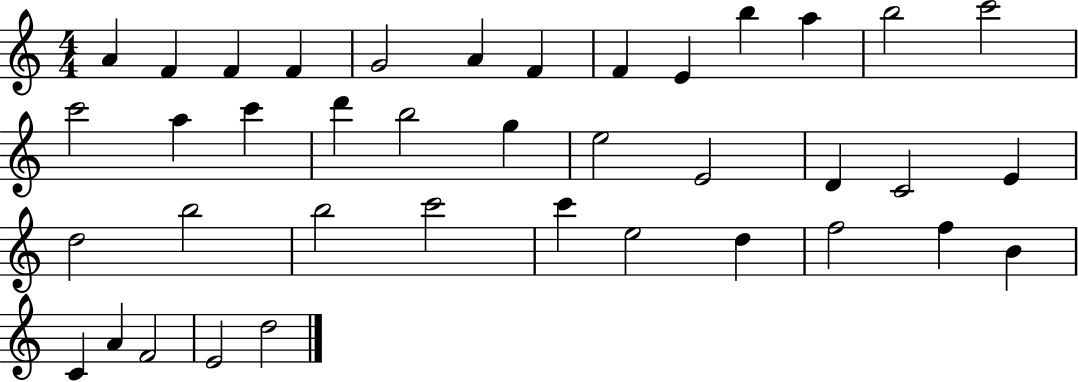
A4/q F4/q F4/q F4/q G4/h A4/q F4/q F4/q E4/q B5/q A5/q B5/h C6/h C6/h A5/q C6/q D6/q B5/h G5/q E5/h E4/h D4/q C4/h E4/q D5/h B5/h B5/h C6/h C6/q E5/h D5/q F5/h F5/q B4/q C4/q A4/q F4/h E4/h D5/h